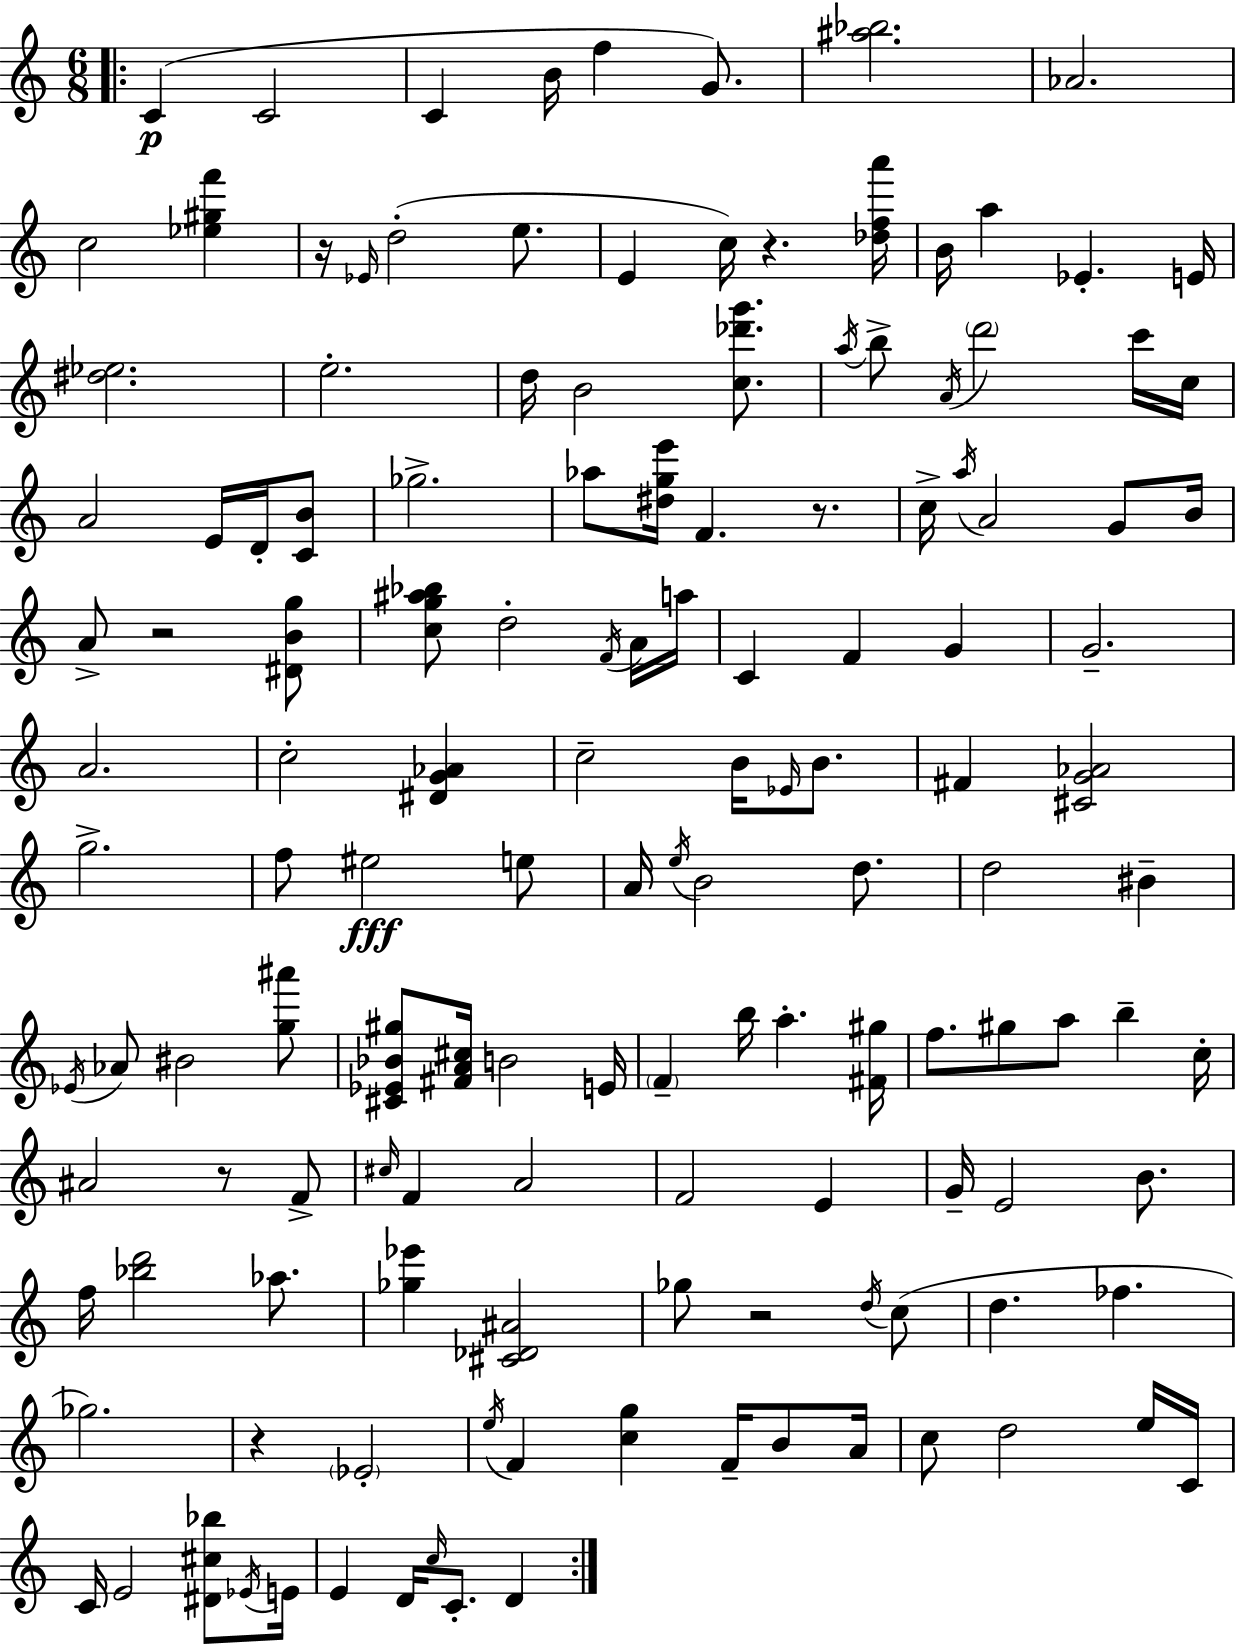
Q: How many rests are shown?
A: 7